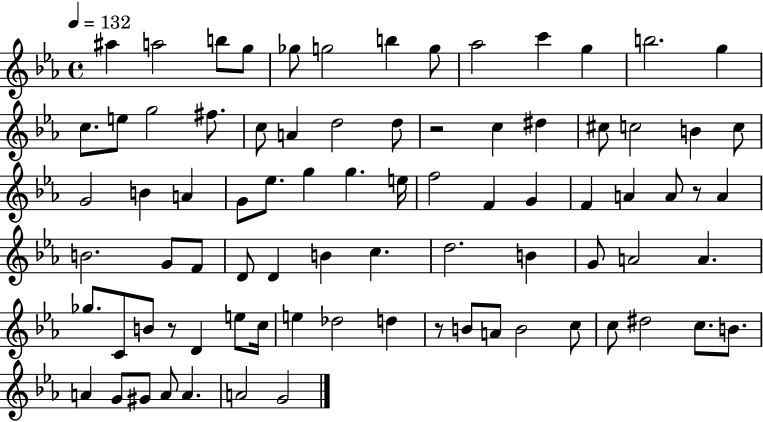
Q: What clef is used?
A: treble